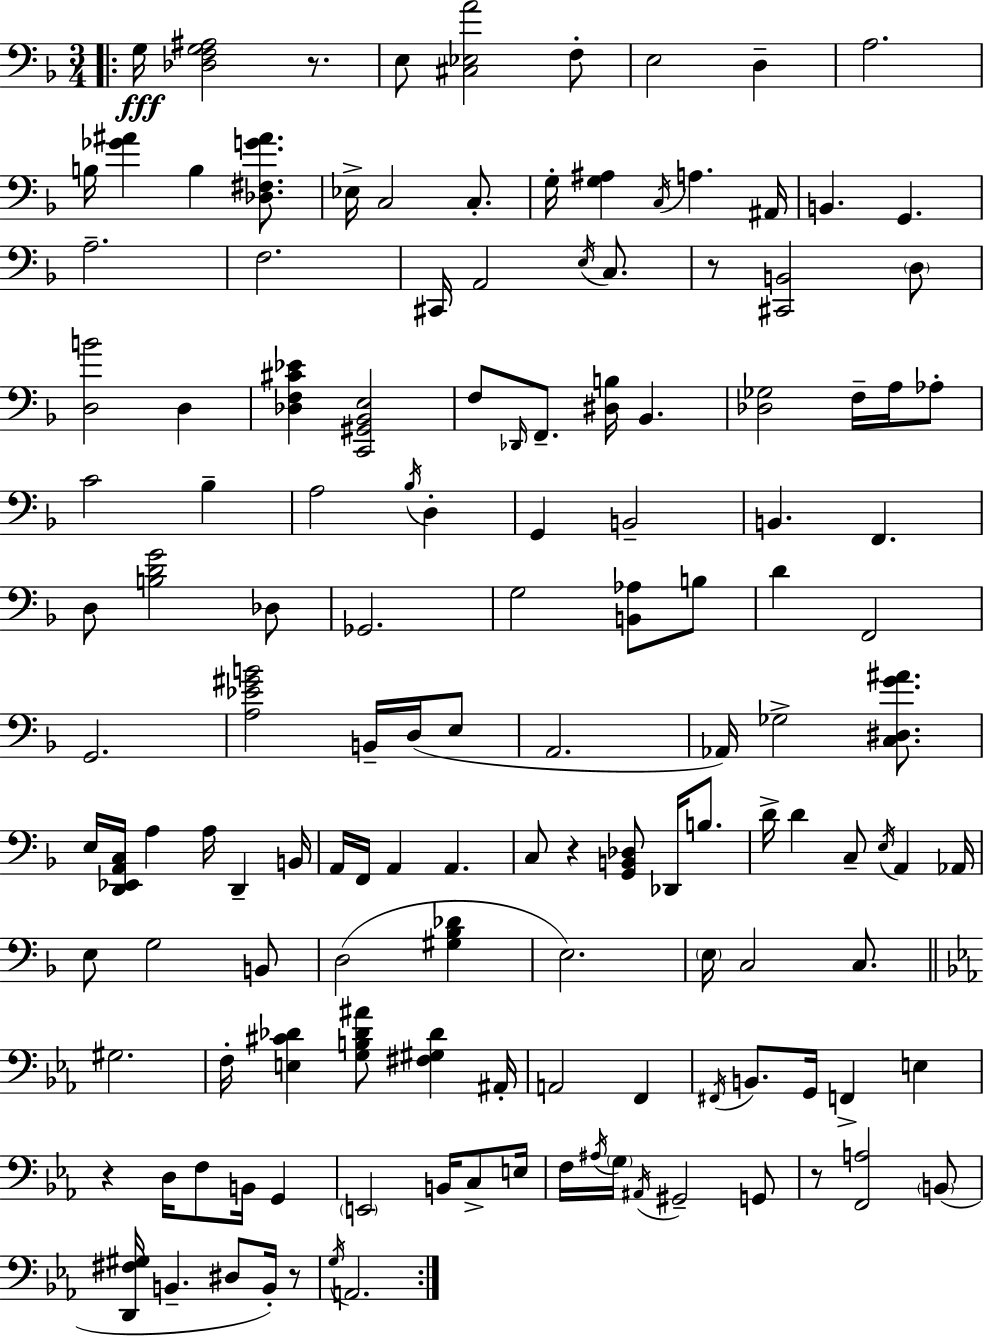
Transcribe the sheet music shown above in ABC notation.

X:1
T:
M:3/4
L:1/8
K:Dm clef=bass
|: !fff!G,/2 [_D,F,G,^A,]4 z3/2 | E, [^C,_E,A]4 .F, | E,4 !tenuto!D,2 | A,6 |
=B,/2 [_G^A]2 =B,2 [_D,^F,=G^A]3/2 | !accent!_E,/2 C,4 .C,3/2 | .G,/2 [G,^A,]2 {/C,/2} =A,3 ^A,,/2 | =B,,3 G,,3 |
!tenuto!A,6 | F,6 | ^C,,/2 A,,4 {/E,/2} =C,3/2 | z [^C,,=B,,]4 D, |
[D,=B]4 D,2 | [_D,F,^C_E]2 [=C,,^G,,B,,=E,]4 | F, {_D,,/2} !tenuto!F,,3/2 [^D,=B,]/2 _B,,3 | [_D,_G,]4 !tenuto!F,/2 A,/2 ._A, |
C4 !tenuto!B,2 | A,4 {/B,/2} .D,2 | G,,2 !tenuto!=B,,4 | =B,,3 F,,3 |
D, [=B,DG]4 _D, | _G,,6 | G,4 [=B,,_A,] =B, | D2 F,,4 |
G,,6 | [A,_E^G=B]4 !tenuto!=B,,/2 (D,/2 =E, | A,,6 | _A,,/2) !accent!_G,4 [C,^D,=G^A]3/2 |
E,/2 [D,,_E,,A,,C,]/2 A,2 A,/2 !tenuto!D,,2 =B,,/2 | A,,/2 F,,/2 A,,2 A,,3 | C, z2 [G,,=B,,_D,] _D,,/2 =B,3/2 | !accent!D/2 D2 !tenuto!C, {/E,/2} A,,2 _A,,/2 |
E, G,4 =B,, | (D,4 [^G,B,_D]2 | E,6) | E,/2 C,4 C,3/2 ||
K:Eb clef=bass
^G,6 | .F,/2 [=E,^C_D]2 [G,=B,_D^A] [^F,^G,_D]2 .^A,,/2 | =A,,4 F,,2 | {/^F,,/2} =B,,3/2 G,,/2 !accent!=F,,2 =E,2 |
z2 D,/2 F, =B,,/2 G,,2 | =E,,4 =B,,/2 !accent!C, =E,/2 | F,/2 {/^A,/2} G,/2 {/^A,,/2} !tenuto!^G,,4 =G,, | z [F,,=A,]4 (=B,, |
[D,,^F,^G,]/2 !tenuto!=B,,3 ^D, .=B,,/2) z | {/G,/2} =A,,6 :|